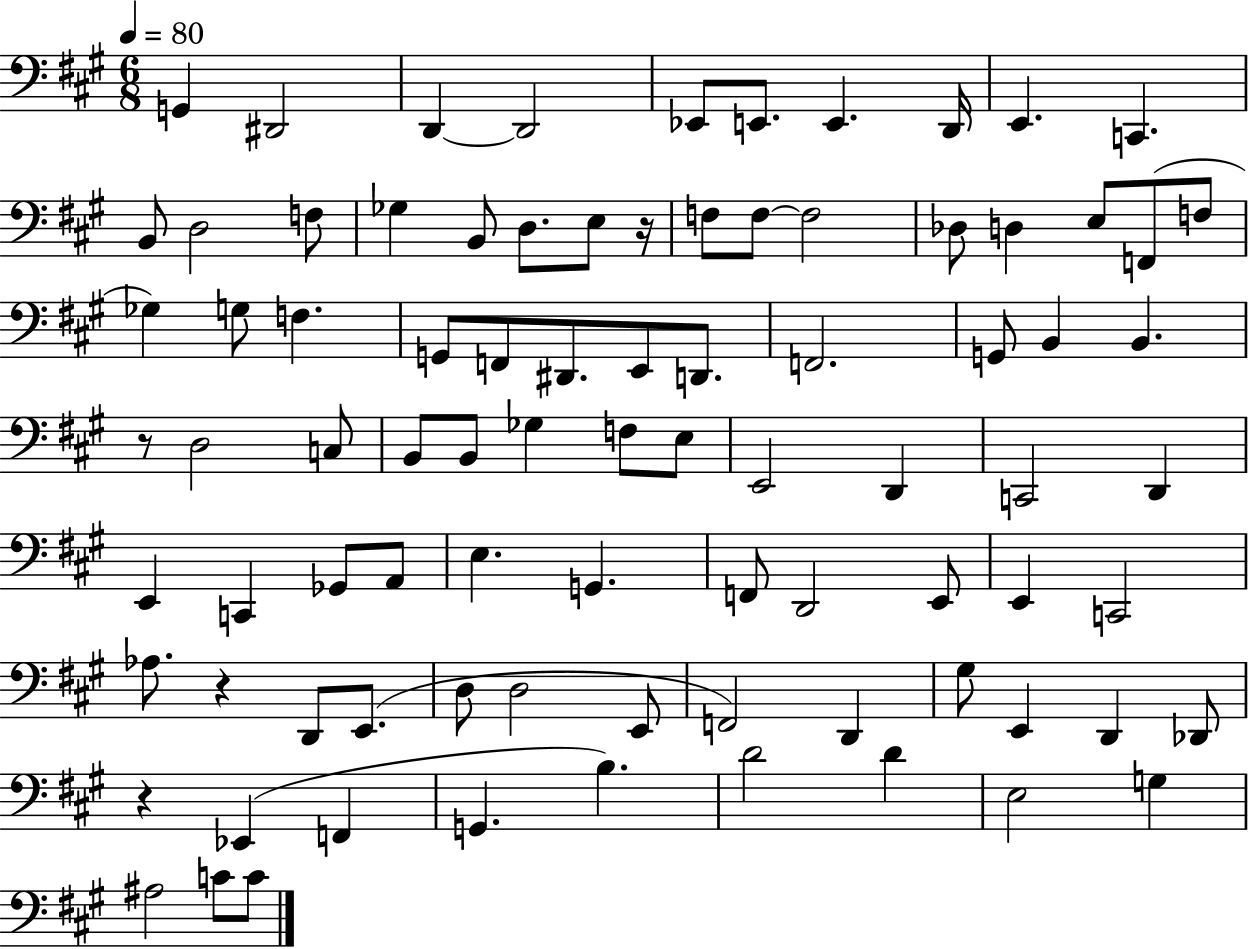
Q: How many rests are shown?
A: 4